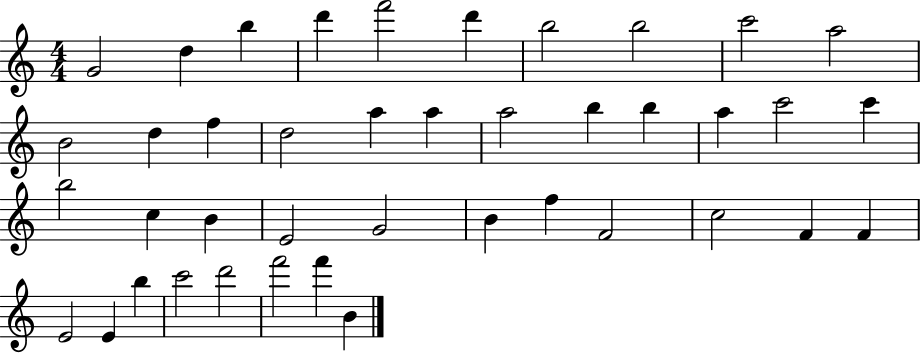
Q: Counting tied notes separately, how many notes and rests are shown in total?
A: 41